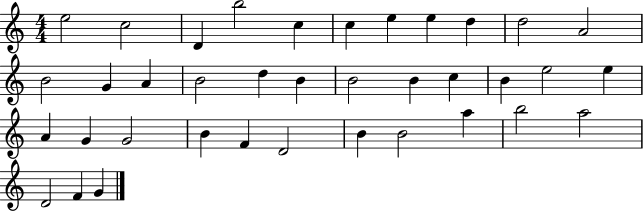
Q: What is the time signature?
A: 4/4